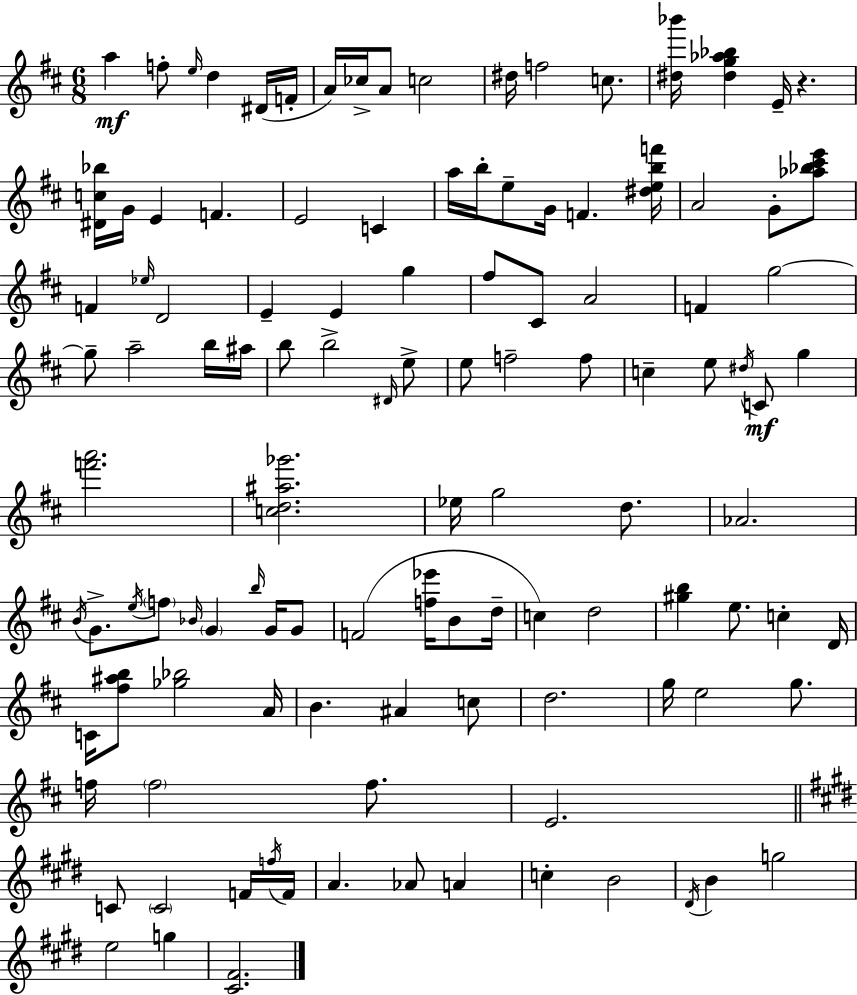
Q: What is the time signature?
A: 6/8